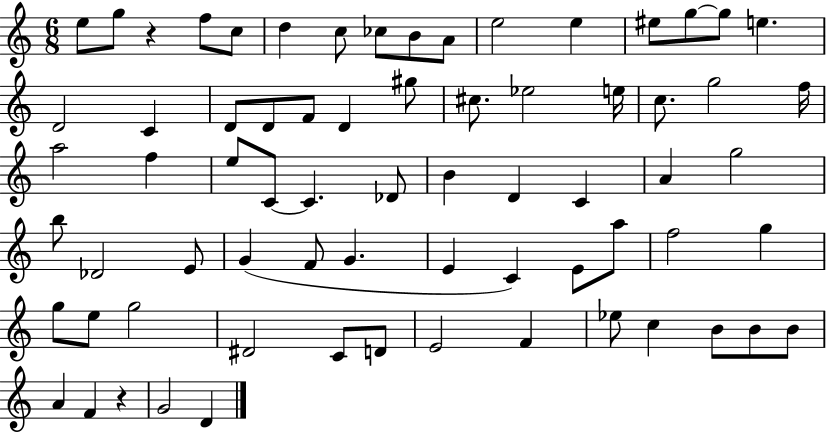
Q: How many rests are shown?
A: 2